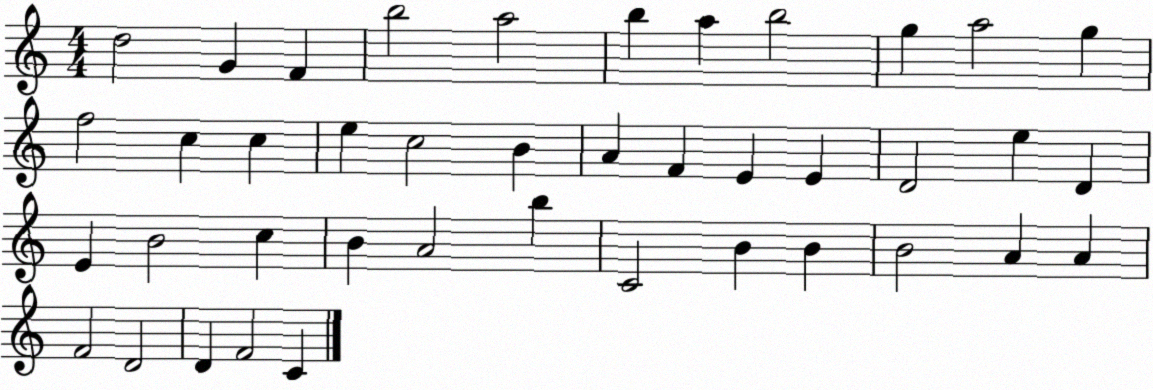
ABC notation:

X:1
T:
M:4/4
L:1/8
K:C
d4 G2 F2 | b4 a4 | b2 a2 b4 | g2 a4 g2 |
f4 c2 c2 | e2 c4 B2 | A2 F2 E2 E2 | D4 e2 D2 |
E2 B4 c2 | B2 A4 b2 | C4 B2 B2 | B4 A2 A2 |
F4 D4 | D2 F4 C2 |]